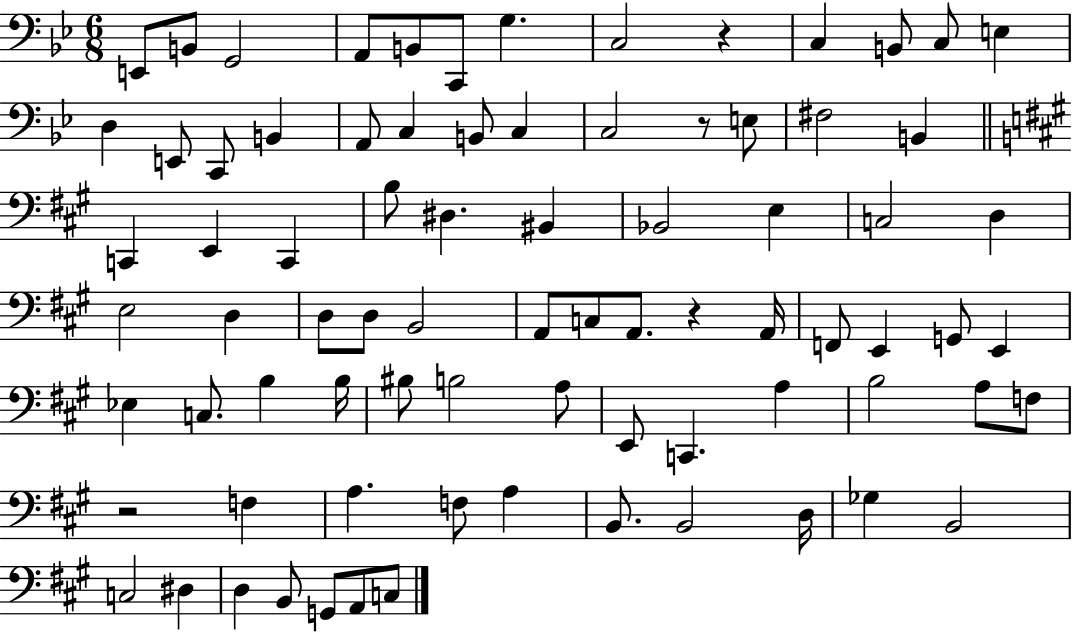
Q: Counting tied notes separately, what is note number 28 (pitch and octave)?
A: B3